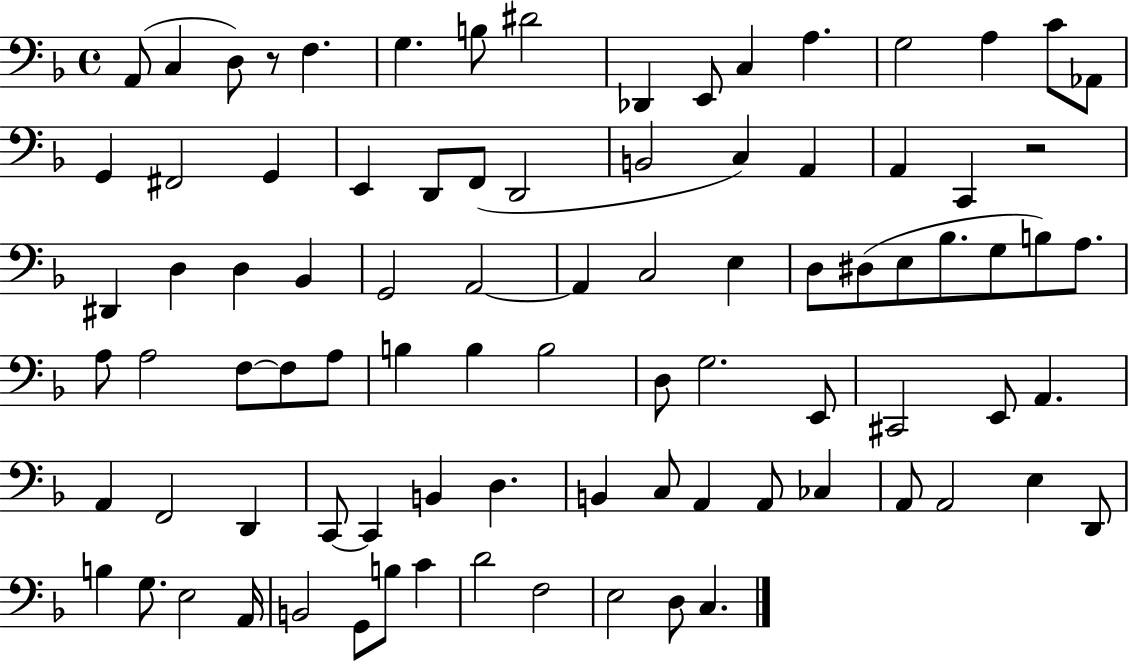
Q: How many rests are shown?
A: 2